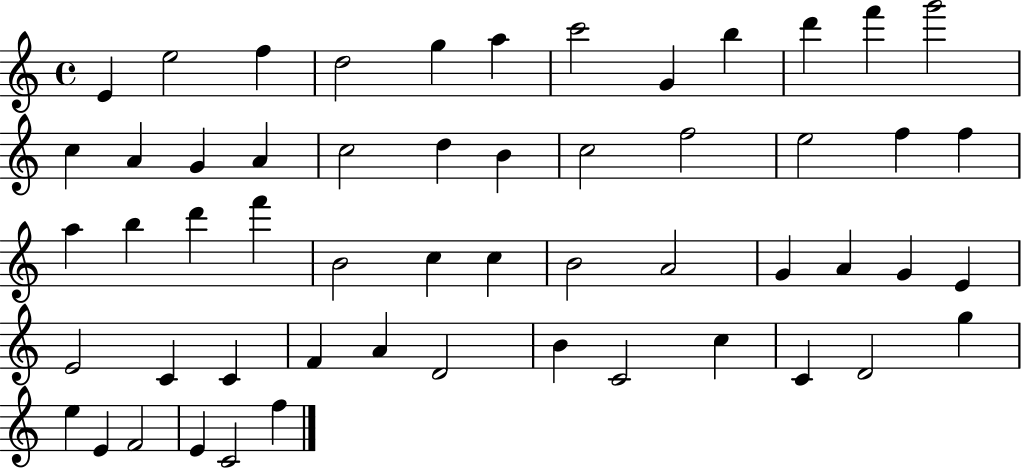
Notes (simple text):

E4/q E5/h F5/q D5/h G5/q A5/q C6/h G4/q B5/q D6/q F6/q G6/h C5/q A4/q G4/q A4/q C5/h D5/q B4/q C5/h F5/h E5/h F5/q F5/q A5/q B5/q D6/q F6/q B4/h C5/q C5/q B4/h A4/h G4/q A4/q G4/q E4/q E4/h C4/q C4/q F4/q A4/q D4/h B4/q C4/h C5/q C4/q D4/h G5/q E5/q E4/q F4/h E4/q C4/h F5/q